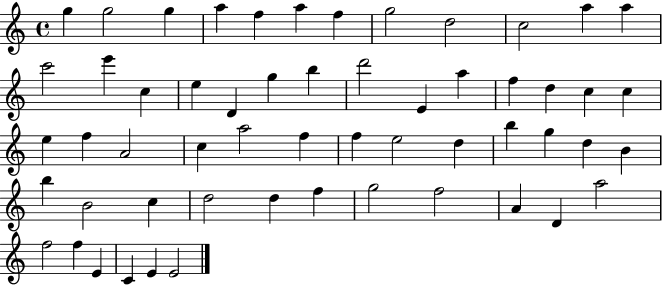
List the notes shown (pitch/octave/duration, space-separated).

G5/q G5/h G5/q A5/q F5/q A5/q F5/q G5/h D5/h C5/h A5/q A5/q C6/h E6/q C5/q E5/q D4/q G5/q B5/q D6/h E4/q A5/q F5/q D5/q C5/q C5/q E5/q F5/q A4/h C5/q A5/h F5/q F5/q E5/h D5/q B5/q G5/q D5/q B4/q B5/q B4/h C5/q D5/h D5/q F5/q G5/h F5/h A4/q D4/q A5/h F5/h F5/q E4/q C4/q E4/q E4/h